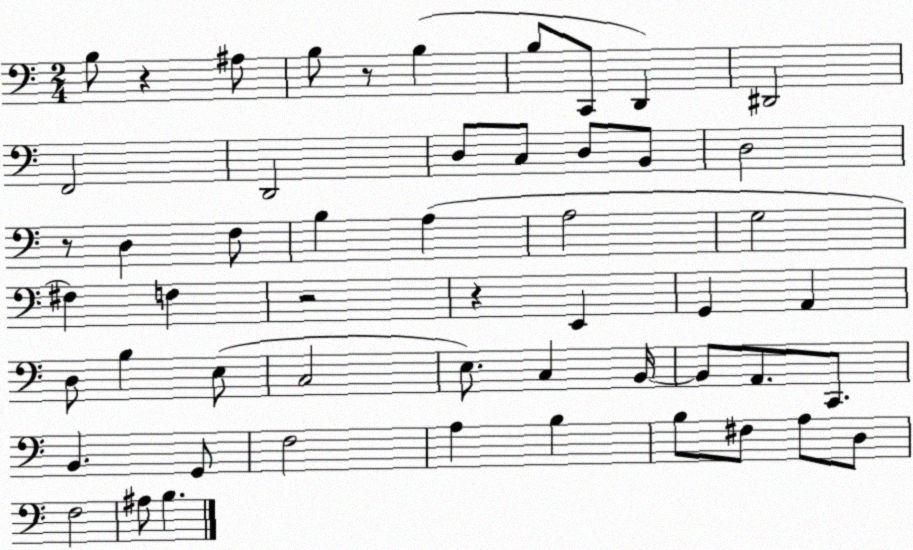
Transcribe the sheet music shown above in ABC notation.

X:1
T:
M:2/4
L:1/8
K:C clef=bass
B, z2 ^A, | B, z (B,2 | B, C,, D,,2) | ^D,,4 |
F,,4 | D,,4 | D, C, D, B,, | D,4 |
z D,2 F, | B,2 (A,2 | A,4 | G,4 |
^F,2) =F,2 | z4 | z2 E,,2 | G,,2 A,,2 |
D, B,2 (E, | C,4 | E,3/2) C,2 B,,/2- | B,, A,,3/2 C,,3/2 |
B,,3 G,, | F,4 | A,2 B,2 | B, ^F, A, D, |
F,4 | ^A, B,3 |]